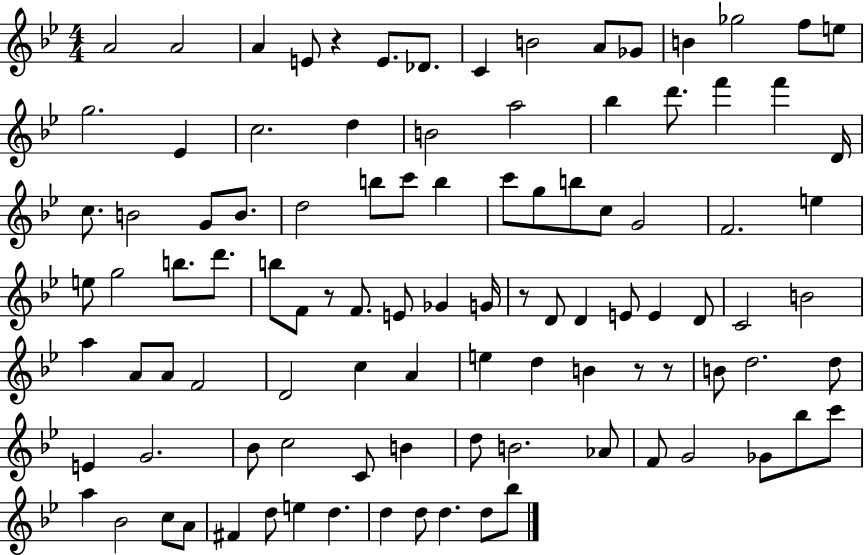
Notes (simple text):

A4/h A4/h A4/q E4/e R/q E4/e. Db4/e. C4/q B4/h A4/e Gb4/e B4/q Gb5/h F5/e E5/e G5/h. Eb4/q C5/h. D5/q B4/h A5/h Bb5/q D6/e. F6/q F6/q D4/s C5/e. B4/h G4/e B4/e. D5/h B5/e C6/e B5/q C6/e G5/e B5/e C5/e G4/h F4/h. E5/q E5/e G5/h B5/e. D6/e. B5/e F4/e R/e F4/e. E4/e Gb4/q G4/s R/e D4/e D4/q E4/e E4/q D4/e C4/h B4/h A5/q A4/e A4/e F4/h D4/h C5/q A4/q E5/q D5/q B4/q R/e R/e B4/e D5/h. D5/e E4/q G4/h. Bb4/e C5/h C4/e B4/q D5/e B4/h. Ab4/e F4/e G4/h Gb4/e Bb5/e C6/e A5/q Bb4/h C5/e A4/e F#4/q D5/e E5/q D5/q. D5/q D5/e D5/q. D5/e Bb5/e